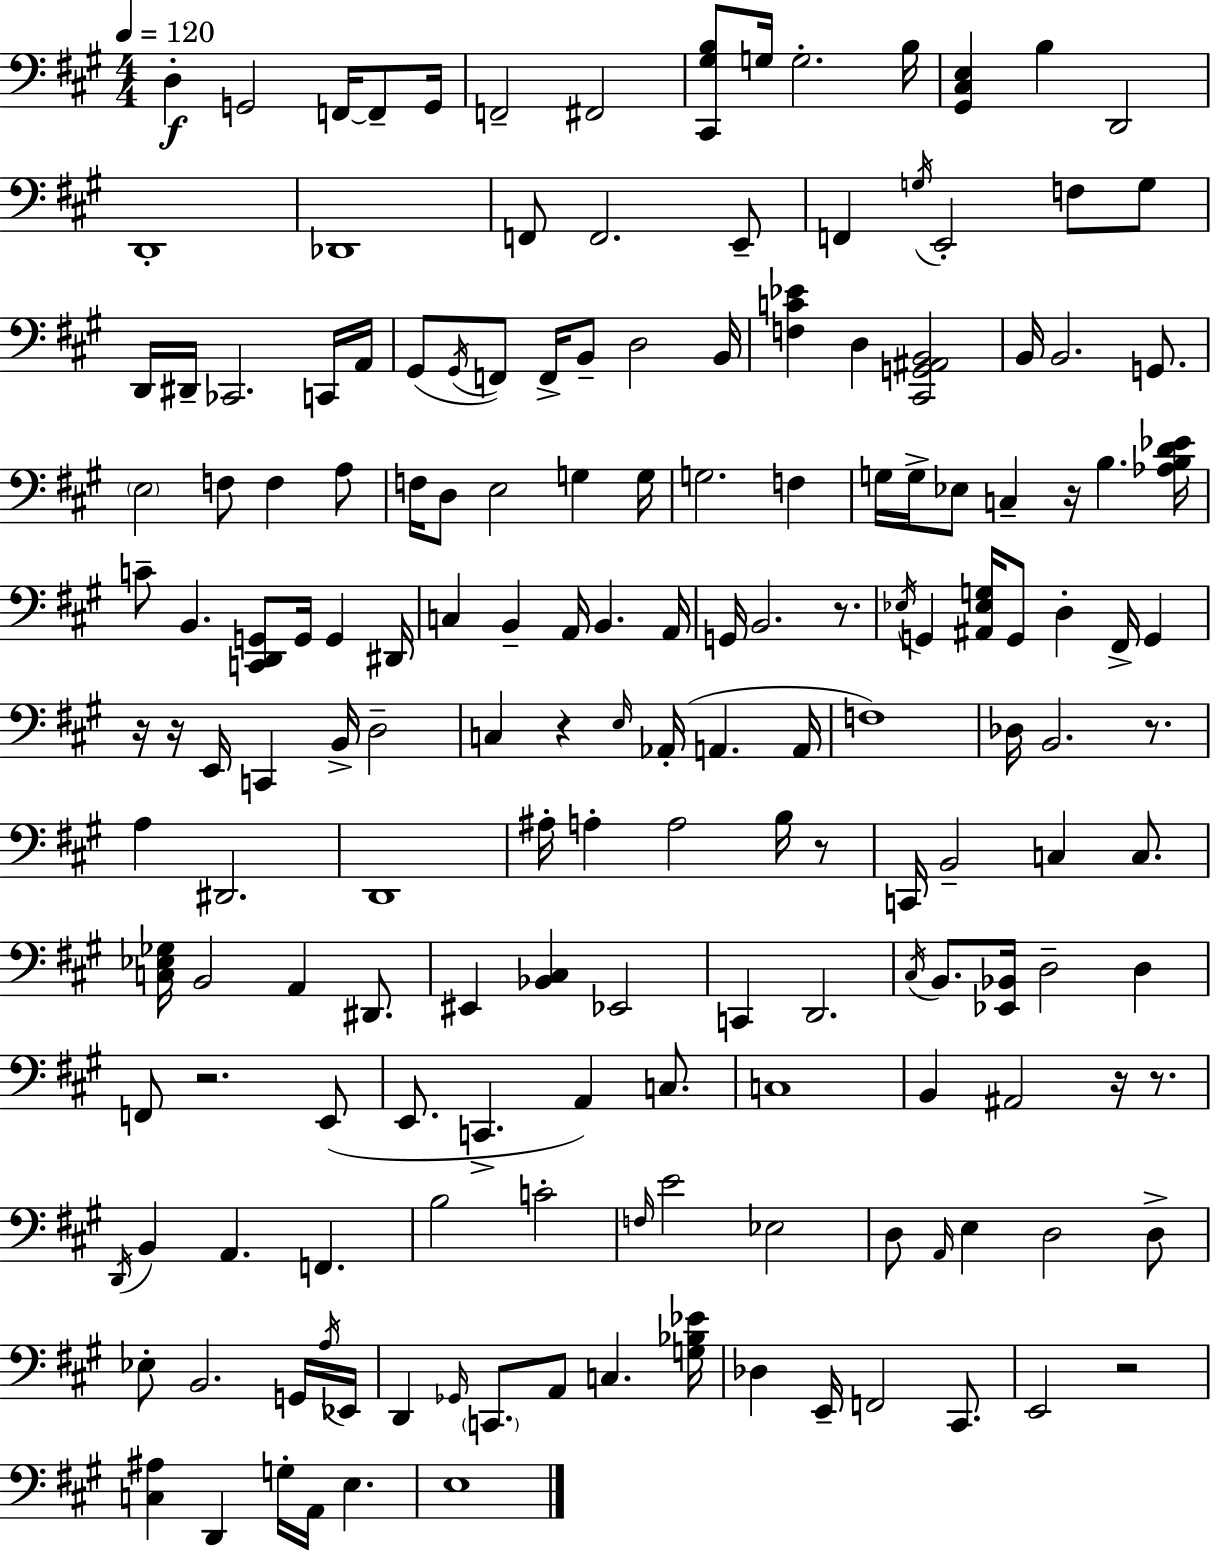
D3/q G2/h F2/s F2/e G2/s F2/h F#2/h [C#2,G#3,B3]/e G3/s G3/h. B3/s [G#2,C#3,E3]/q B3/q D2/h D2/w Db2/w F2/e F2/h. E2/e F2/q {G3/s} E2/h F3/e G3/e D2/s D#2/s Cb2/h. C2/s A2/s G#2/e {G#2/s} F2/e F2/s B2/e D3/h B2/s [F3,C4,Eb4]/q D3/q [C#2,G2,A#2,B2]/h B2/s B2/h. G2/e. E3/h F3/e F3/q A3/e F3/s D3/e E3/h G3/q G3/s G3/h. F3/q G3/s G3/s Eb3/e C3/q R/s B3/q. [Ab3,B3,D4,Eb4]/s C4/e B2/q. [C2,D2,G2]/e G2/s G2/q D#2/s C3/q B2/q A2/s B2/q. A2/s G2/s B2/h. R/e. {Eb3/s} G2/q [A#2,Eb3,G3]/s G2/e D3/q F#2/s G2/q R/s R/s E2/s C2/q B2/s D3/h C3/q R/q {E3/s} Ab2/s A2/q. A2/s F3/w Db3/s B2/h. R/e. A3/q D#2/h. D2/w A#3/s A3/q A3/h B3/s R/e C2/s B2/h C3/q C3/e. [C3,Eb3,Gb3]/s B2/h A2/q D#2/e. E#2/q [Bb2,C#3]/q Eb2/h C2/q D2/h. {C#3/s} B2/e. [Eb2,Bb2]/s D3/h D3/q F2/e R/h. E2/e E2/e. C2/q. A2/q C3/e. C3/w B2/q A#2/h R/s R/e. {D2/s} B2/q A2/q. F2/q. B3/h C4/h {F3/s} E4/h Eb3/h D3/e {A2/s} E3/q D3/h D3/e Eb3/e B2/h. G2/s {A3/s} Eb2/s D2/q {Gb2/s} C2/e. A2/e C3/q. [G3,Bb3,Eb4]/s Db3/q E2/s F2/h C#2/e. E2/h R/h [C3,A#3]/q D2/q G3/s A2/s E3/q. E3/w